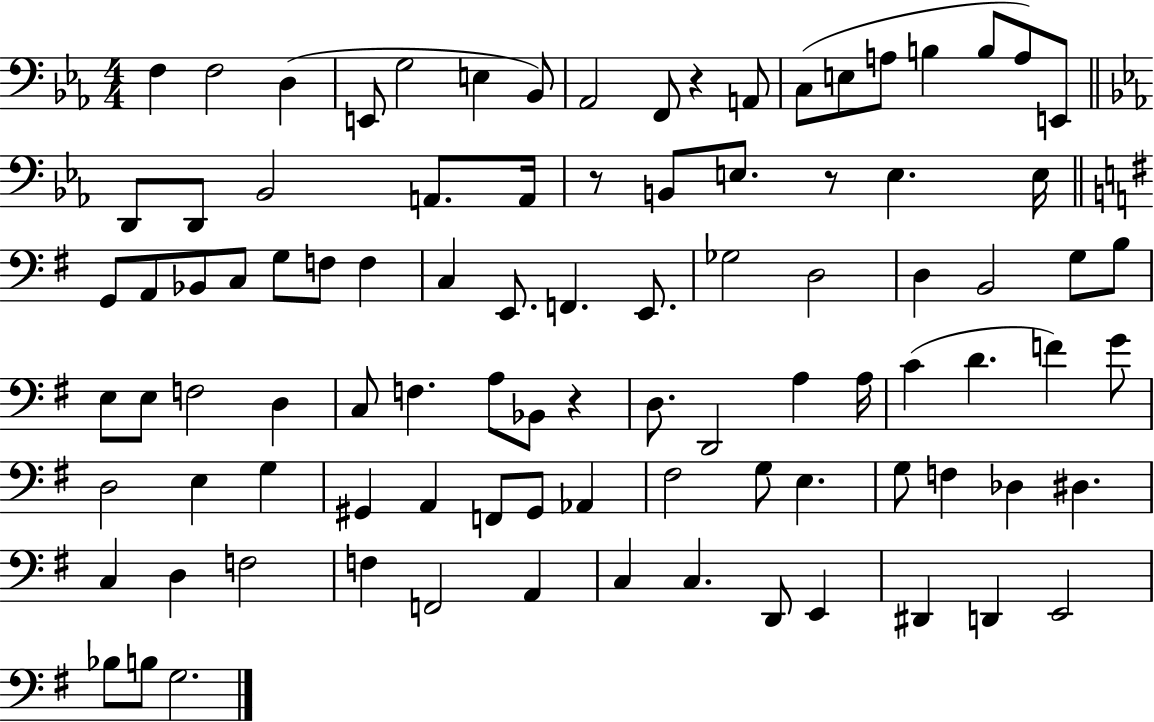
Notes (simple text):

F3/q F3/h D3/q E2/e G3/h E3/q Bb2/e Ab2/h F2/e R/q A2/e C3/e E3/e A3/e B3/q B3/e A3/e E2/e D2/e D2/e Bb2/h A2/e. A2/s R/e B2/e E3/e. R/e E3/q. E3/s G2/e A2/e Bb2/e C3/e G3/e F3/e F3/q C3/q E2/e. F2/q. E2/e. Gb3/h D3/h D3/q B2/h G3/e B3/e E3/e E3/e F3/h D3/q C3/e F3/q. A3/e Bb2/e R/q D3/e. D2/h A3/q A3/s C4/q D4/q. F4/q G4/e D3/h E3/q G3/q G#2/q A2/q F2/e G#2/e Ab2/q F#3/h G3/e E3/q. G3/e F3/q Db3/q D#3/q. C3/q D3/q F3/h F3/q F2/h A2/q C3/q C3/q. D2/e E2/q D#2/q D2/q E2/h Bb3/e B3/e G3/h.